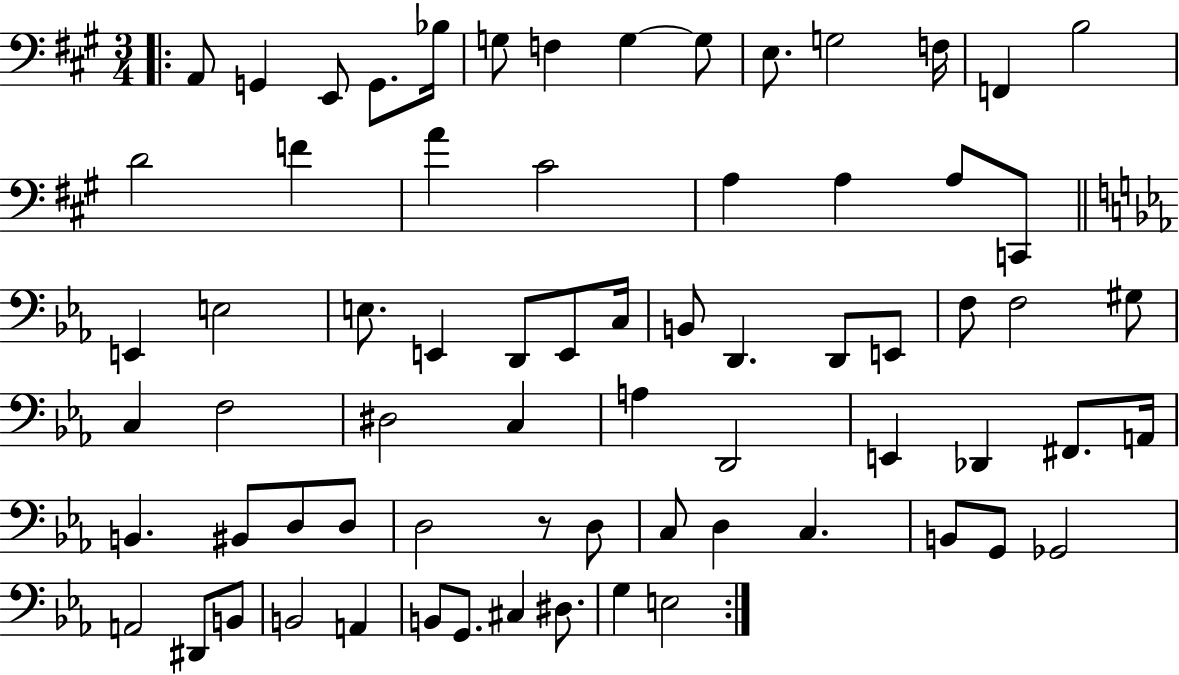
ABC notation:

X:1
T:
M:3/4
L:1/8
K:A clef=bass
|: A,, =G,,2 E,, =G,,3/2 _B,/2 | =G, =F,2 =G,2- =G, | E,3/2 =G,4 =F,/2 | =F,,2 B,4 |
D4 =F2 | A2 C4 | A,2 A,2 A, =C,, ||
K:Eb clef=bass
=E,,2 =E,4 | =E,3/2 =E,,2 D,, =E,, C,/2 | =B,, D,,3 D,, =E,, | F, F,4 ^G, |
C,2 F,4 | ^D,4 C,2 | =A,2 D,,4 | =E,,2 _D,,2 ^F,,3/2 =A,,/2 |
=B,,3 ^B,, D, D, | D,4 z D, | C, D,2 C,3 | =B,, G,, _G,,4 |
=A,,4 ^D,, =B,, | =B,,4 =A,,2 | =B,, G,,3/2 ^C,2 ^D,3/2 | G,2 =E,4 :|